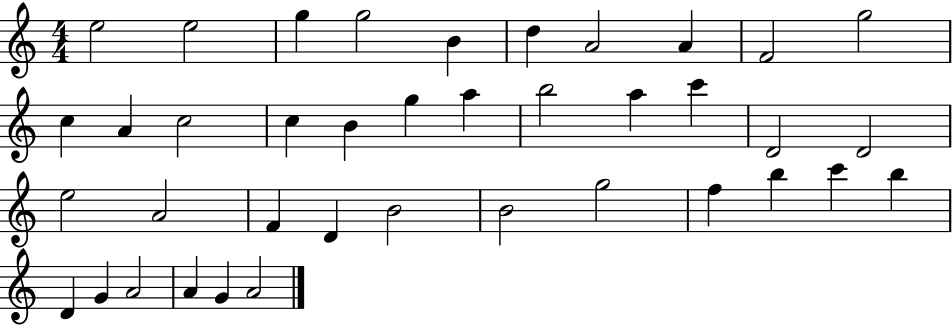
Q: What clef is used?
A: treble